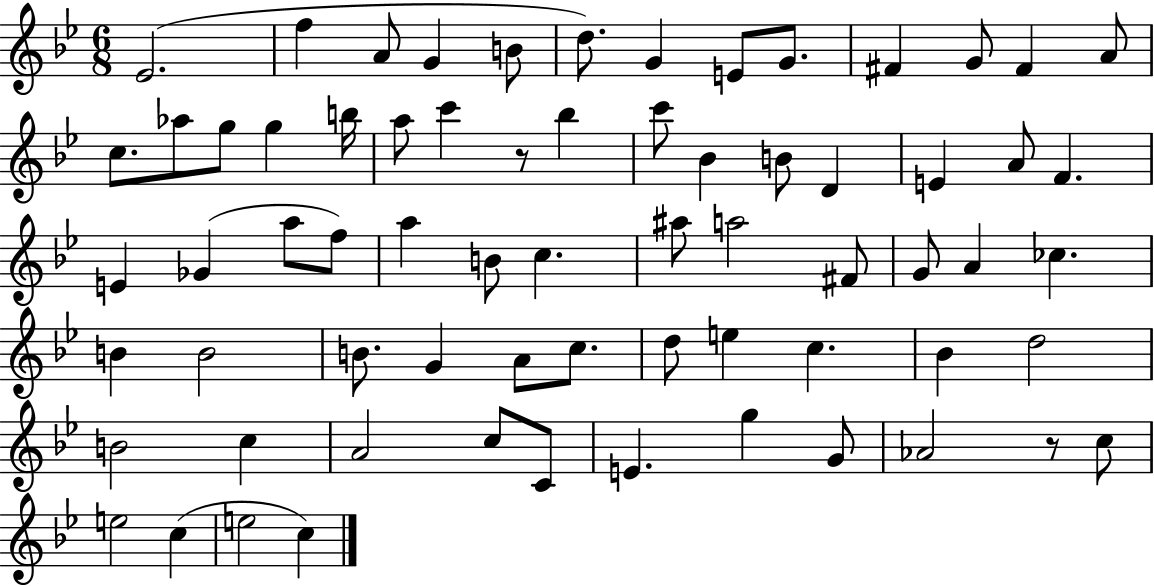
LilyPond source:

{
  \clef treble
  \numericTimeSignature
  \time 6/8
  \key bes \major
  ees'2.( | f''4 a'8 g'4 b'8 | d''8.) g'4 e'8 g'8. | fis'4 g'8 fis'4 a'8 | \break c''8. aes''8 g''8 g''4 b''16 | a''8 c'''4 r8 bes''4 | c'''8 bes'4 b'8 d'4 | e'4 a'8 f'4. | \break e'4 ges'4( a''8 f''8) | a''4 b'8 c''4. | ais''8 a''2 fis'8 | g'8 a'4 ces''4. | \break b'4 b'2 | b'8. g'4 a'8 c''8. | d''8 e''4 c''4. | bes'4 d''2 | \break b'2 c''4 | a'2 c''8 c'8 | e'4. g''4 g'8 | aes'2 r8 c''8 | \break e''2 c''4( | e''2 c''4) | \bar "|."
}